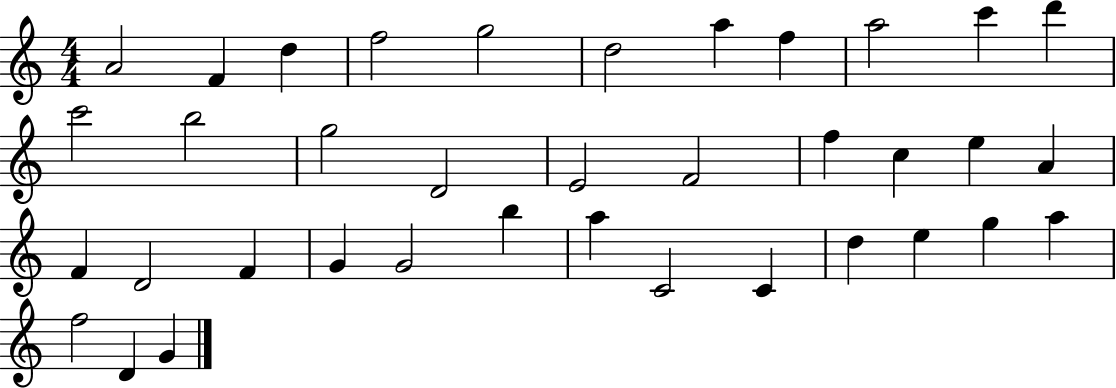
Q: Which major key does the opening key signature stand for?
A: C major